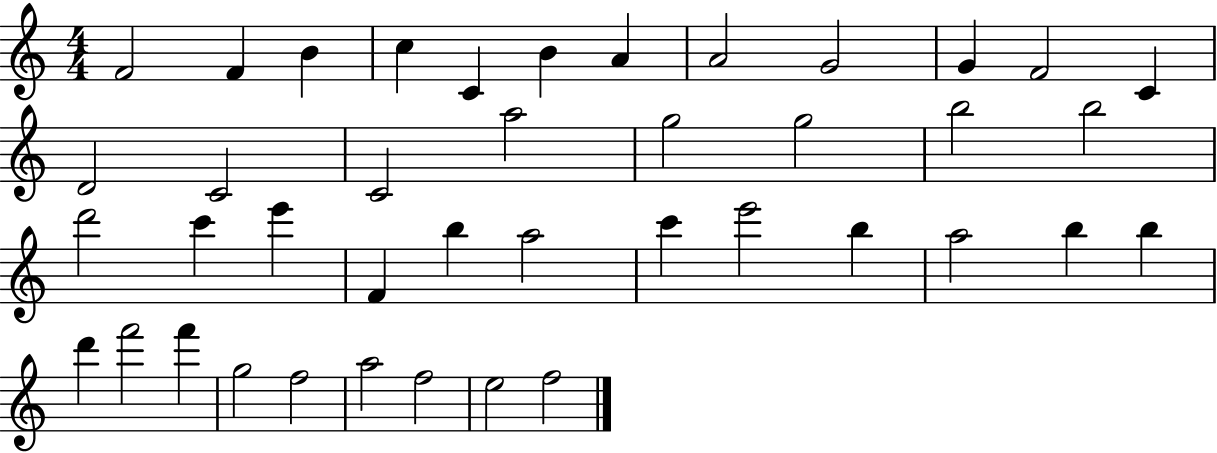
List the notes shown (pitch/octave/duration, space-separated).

F4/h F4/q B4/q C5/q C4/q B4/q A4/q A4/h G4/h G4/q F4/h C4/q D4/h C4/h C4/h A5/h G5/h G5/h B5/h B5/h D6/h C6/q E6/q F4/q B5/q A5/h C6/q E6/h B5/q A5/h B5/q B5/q D6/q F6/h F6/q G5/h F5/h A5/h F5/h E5/h F5/h